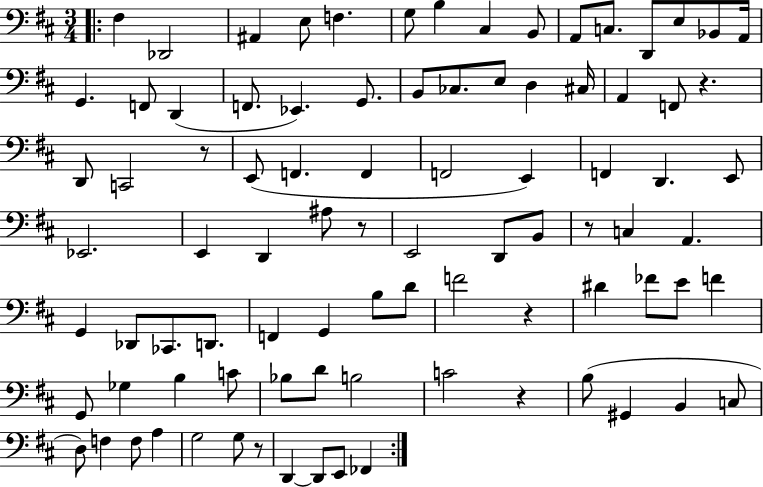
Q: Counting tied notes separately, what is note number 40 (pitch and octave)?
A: E2